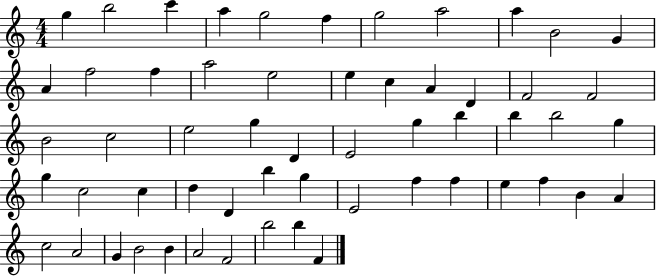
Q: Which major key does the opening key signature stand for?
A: C major